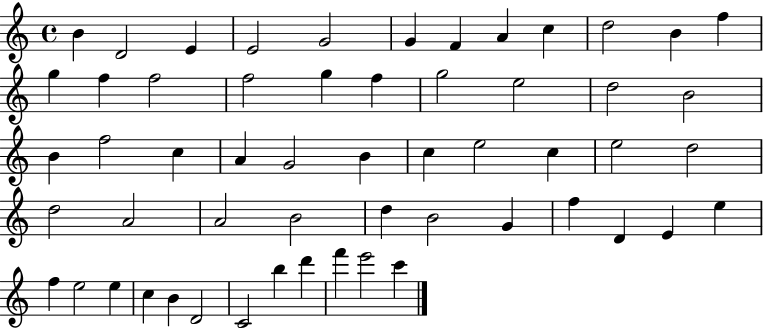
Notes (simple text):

B4/q D4/h E4/q E4/h G4/h G4/q F4/q A4/q C5/q D5/h B4/q F5/q G5/q F5/q F5/h F5/h G5/q F5/q G5/h E5/h D5/h B4/h B4/q F5/h C5/q A4/q G4/h B4/q C5/q E5/h C5/q E5/h D5/h D5/h A4/h A4/h B4/h D5/q B4/h G4/q F5/q D4/q E4/q E5/q F5/q E5/h E5/q C5/q B4/q D4/h C4/h B5/q D6/q F6/q E6/h C6/q